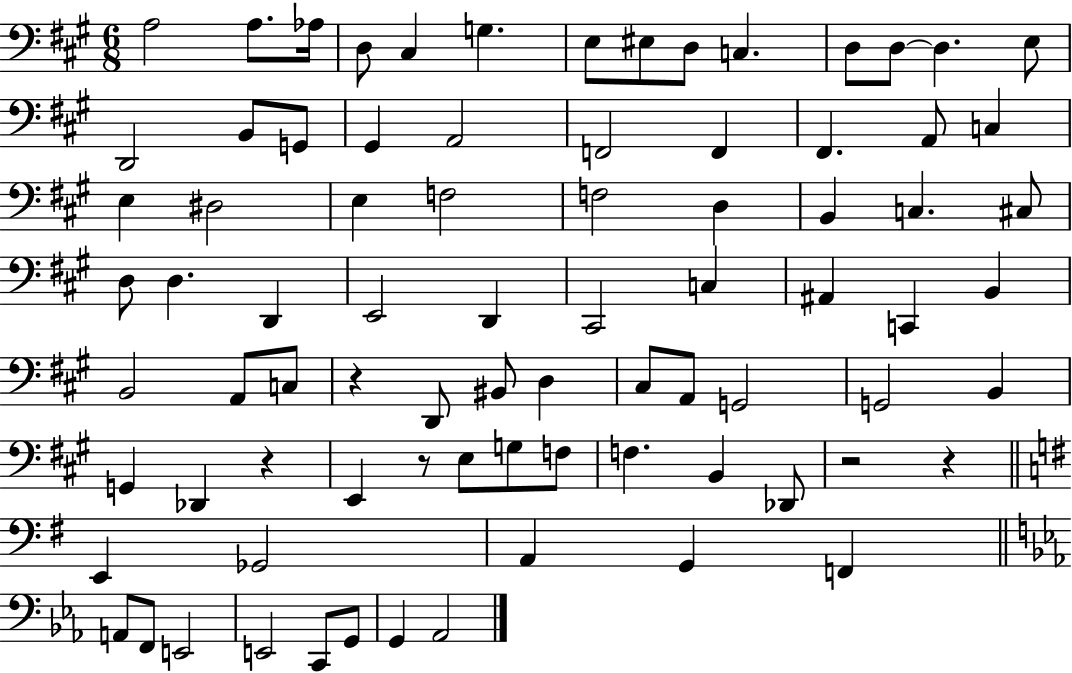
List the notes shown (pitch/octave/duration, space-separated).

A3/h A3/e. Ab3/s D3/e C#3/q G3/q. E3/e E#3/e D3/e C3/q. D3/e D3/e D3/q. E3/e D2/h B2/e G2/e G#2/q A2/h F2/h F2/q F#2/q. A2/e C3/q E3/q D#3/h E3/q F3/h F3/h D3/q B2/q C3/q. C#3/e D3/e D3/q. D2/q E2/h D2/q C#2/h C3/q A#2/q C2/q B2/q B2/h A2/e C3/e R/q D2/e B#2/e D3/q C#3/e A2/e G2/h G2/h B2/q G2/q Db2/q R/q E2/q R/e E3/e G3/e F3/e F3/q. B2/q Db2/e R/h R/q E2/q Gb2/h A2/q G2/q F2/q A2/e F2/e E2/h E2/h C2/e G2/e G2/q Ab2/h